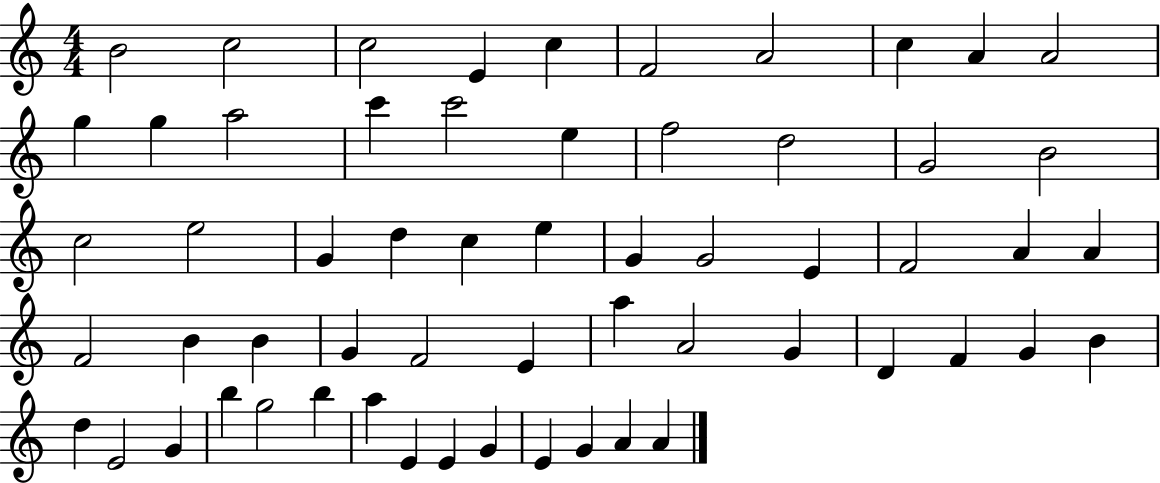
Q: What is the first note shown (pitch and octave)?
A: B4